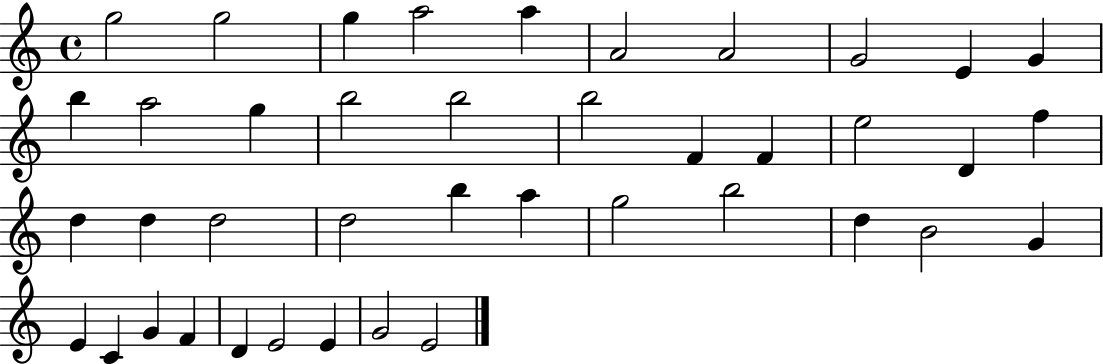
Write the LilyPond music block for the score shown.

{
  \clef treble
  \time 4/4
  \defaultTimeSignature
  \key c \major
  g''2 g''2 | g''4 a''2 a''4 | a'2 a'2 | g'2 e'4 g'4 | \break b''4 a''2 g''4 | b''2 b''2 | b''2 f'4 f'4 | e''2 d'4 f''4 | \break d''4 d''4 d''2 | d''2 b''4 a''4 | g''2 b''2 | d''4 b'2 g'4 | \break e'4 c'4 g'4 f'4 | d'4 e'2 e'4 | g'2 e'2 | \bar "|."
}